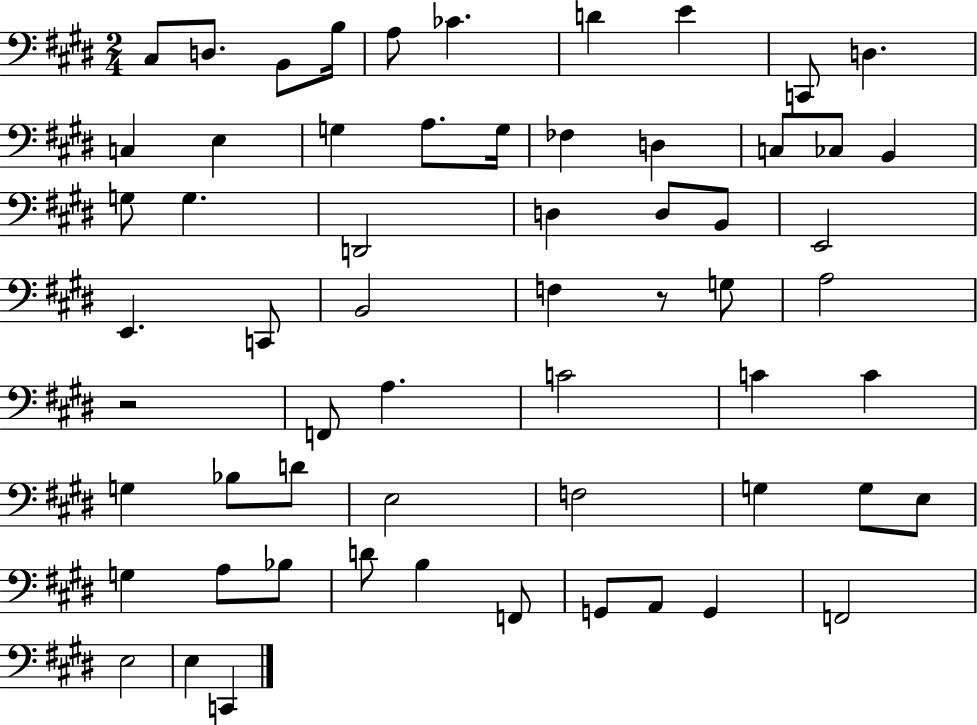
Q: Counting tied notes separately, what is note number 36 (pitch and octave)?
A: C4